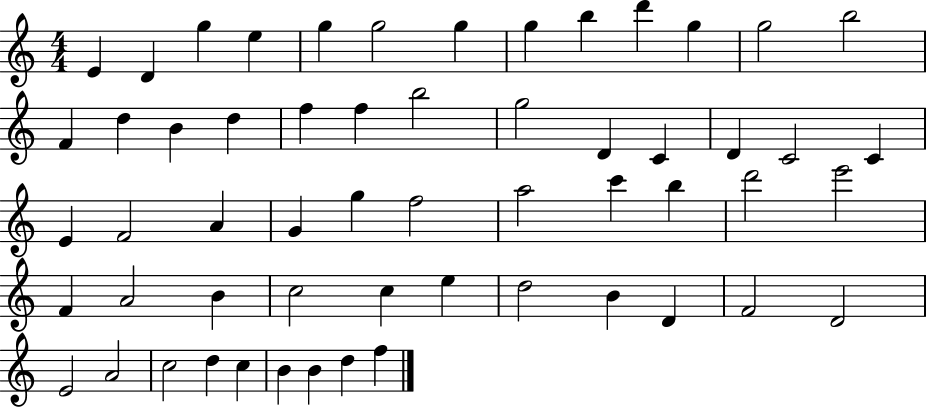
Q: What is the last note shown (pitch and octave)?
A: F5